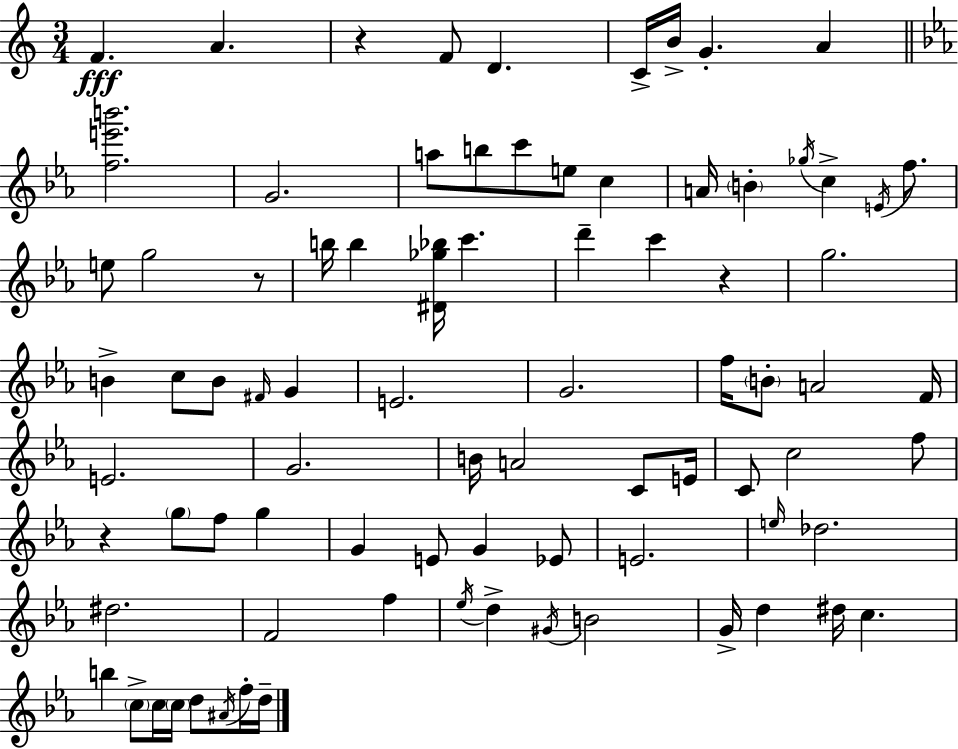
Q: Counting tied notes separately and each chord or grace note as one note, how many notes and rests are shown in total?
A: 83